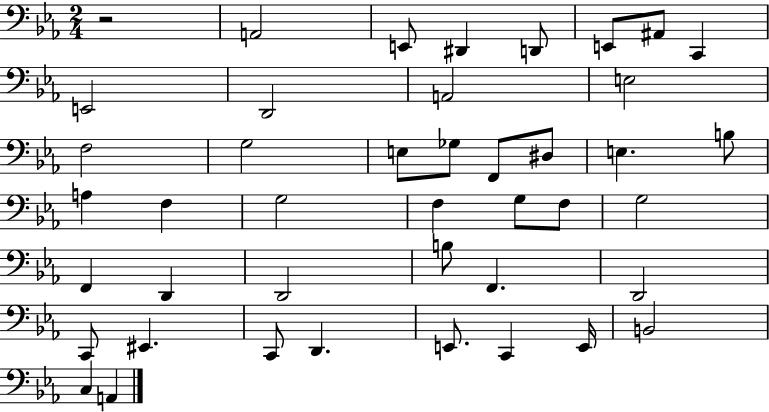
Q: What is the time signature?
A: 2/4